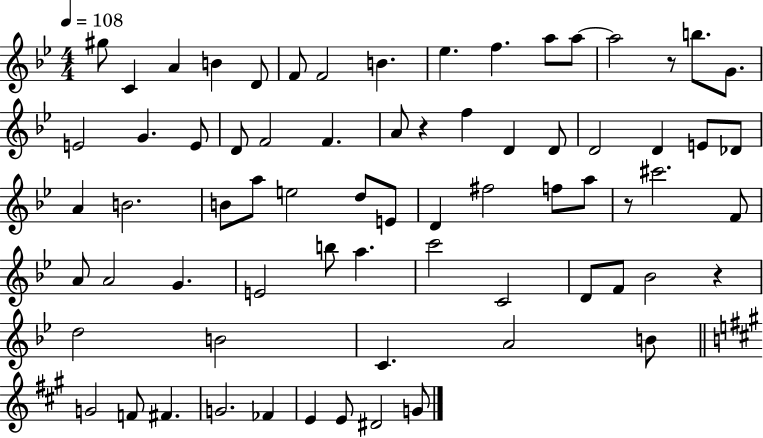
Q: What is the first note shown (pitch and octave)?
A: G#5